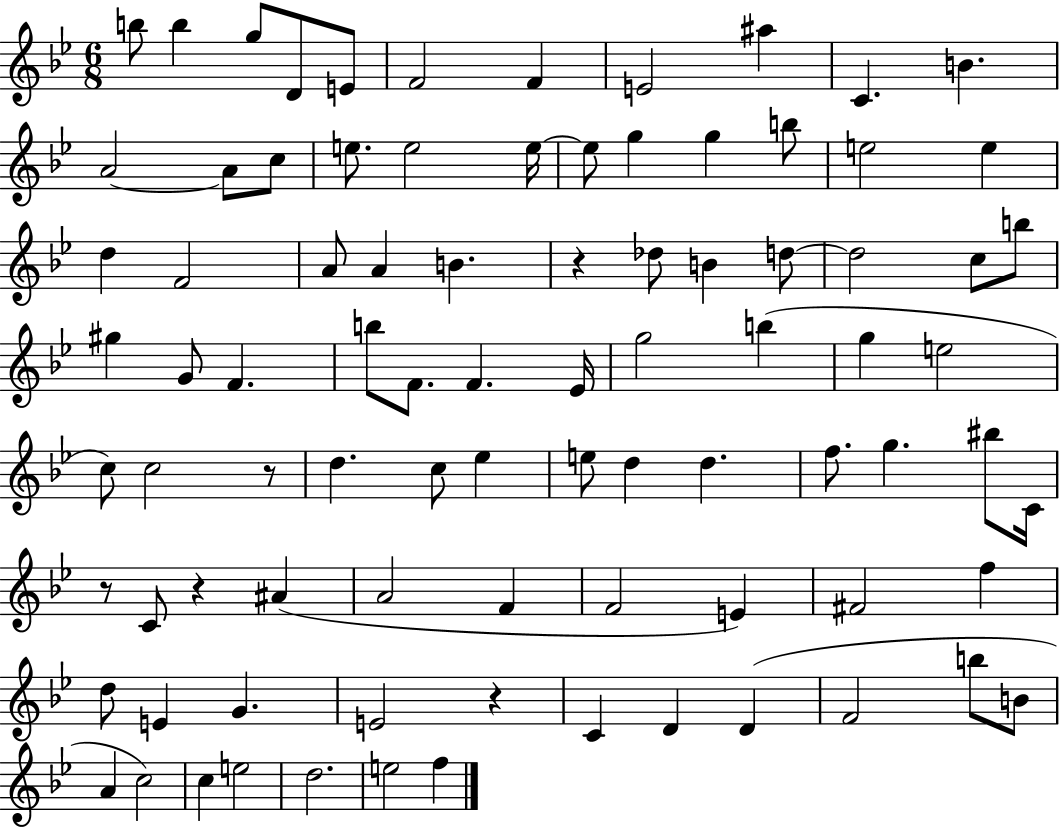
B5/e B5/q G5/e D4/e E4/e F4/h F4/q E4/h A#5/q C4/q. B4/q. A4/h A4/e C5/e E5/e. E5/h E5/s E5/e G5/q G5/q B5/e E5/h E5/q D5/q F4/h A4/e A4/q B4/q. R/q Db5/e B4/q D5/e D5/h C5/e B5/e G#5/q G4/e F4/q. B5/e F4/e. F4/q. Eb4/s G5/h B5/q G5/q E5/h C5/e C5/h R/e D5/q. C5/e Eb5/q E5/e D5/q D5/q. F5/e. G5/q. B#5/e C4/s R/e C4/e R/q A#4/q A4/h F4/q F4/h E4/q F#4/h F5/q D5/e E4/q G4/q. E4/h R/q C4/q D4/q D4/q F4/h B5/e B4/e A4/q C5/h C5/q E5/h D5/h. E5/h F5/q